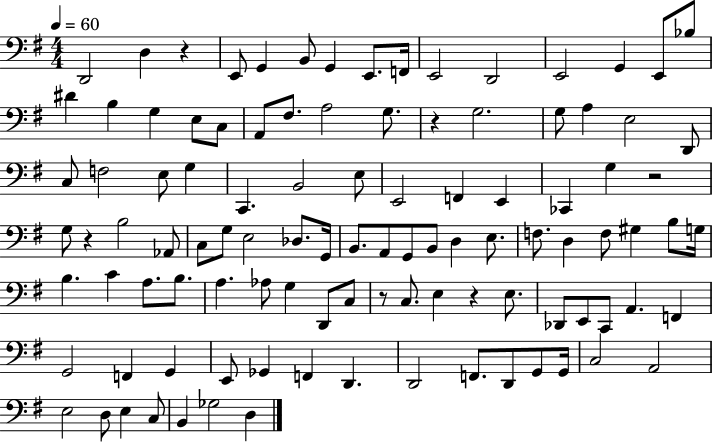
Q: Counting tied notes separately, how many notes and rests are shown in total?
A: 104